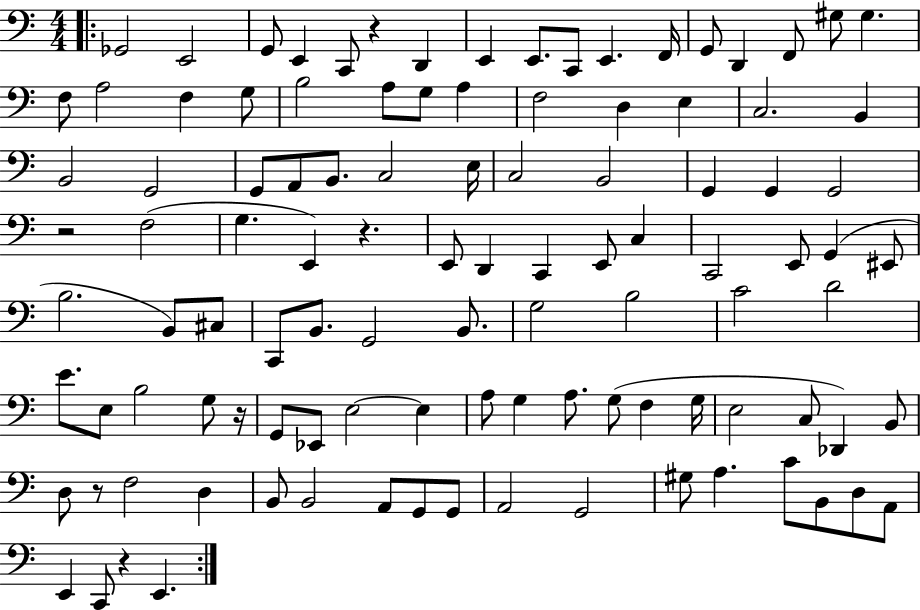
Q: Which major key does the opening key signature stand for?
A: C major